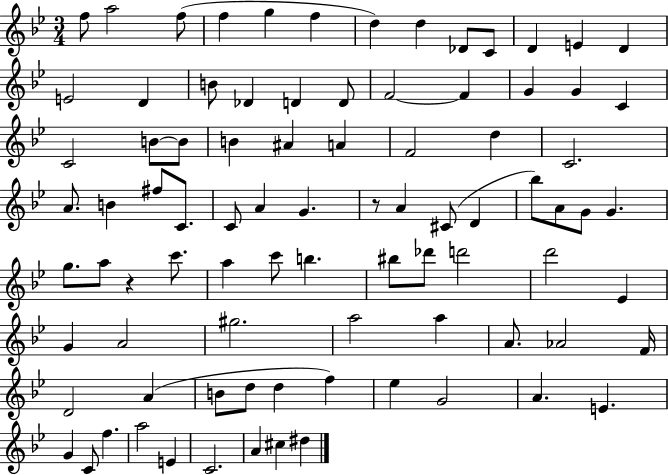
{
  \clef treble
  \numericTimeSignature
  \time 3/4
  \key bes \major
  f''8 a''2 f''8( | f''4 g''4 f''4 | d''4) d''4 des'8 c'8 | d'4 e'4 d'4 | \break e'2 d'4 | b'8 des'4 d'4 d'8 | f'2~ f'4 | g'4 g'4 c'4 | \break c'2 b'8~ b'8 | b'4 ais'4 a'4 | f'2 d''4 | c'2. | \break a'8. b'4 fis''8 c'8. | c'8 a'4 g'4. | r8 a'4 cis'8( d'4 | bes''8) a'8 g'8 g'4. | \break g''8. a''8 r4 c'''8. | a''4 c'''8 b''4. | bis''8 des'''8 d'''2 | d'''2 ees'4 | \break g'4 a'2 | gis''2. | a''2 a''4 | a'8. aes'2 f'16 | \break d'2 a'4( | b'8 d''8 d''4 f''4) | ees''4 g'2 | a'4. e'4. | \break g'4 c'8 f''4. | a''2 e'4 | c'2. | a'4 cis''4 dis''4 | \break \bar "|."
}